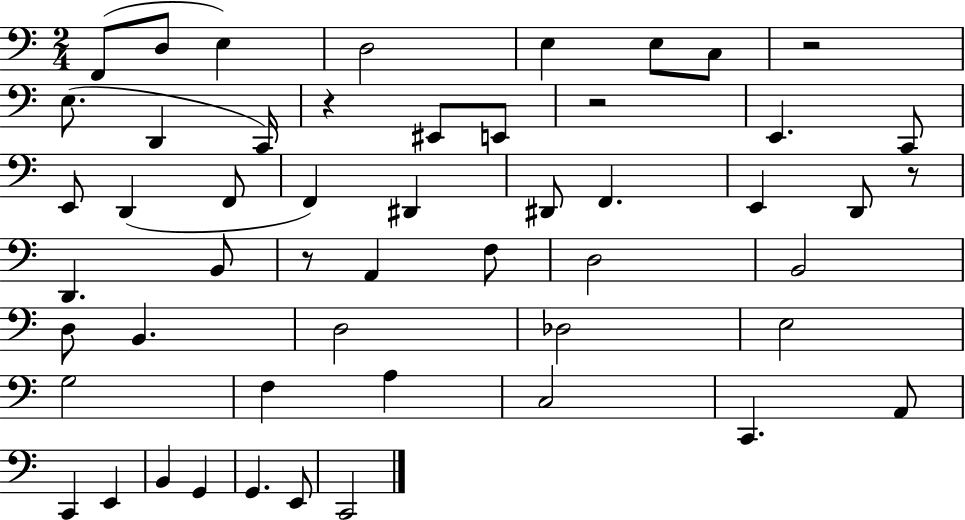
F2/e D3/e E3/q D3/h E3/q E3/e C3/e R/h E3/e. D2/q C2/s R/q E#2/e E2/e R/h E2/q. C2/e E2/e D2/q F2/e F2/q D#2/q D#2/e F2/q. E2/q D2/e R/e D2/q. B2/e R/e A2/q F3/e D3/h B2/h D3/e B2/q. D3/h Db3/h E3/h G3/h F3/q A3/q C3/h C2/q. A2/e C2/q E2/q B2/q G2/q G2/q. E2/e C2/h